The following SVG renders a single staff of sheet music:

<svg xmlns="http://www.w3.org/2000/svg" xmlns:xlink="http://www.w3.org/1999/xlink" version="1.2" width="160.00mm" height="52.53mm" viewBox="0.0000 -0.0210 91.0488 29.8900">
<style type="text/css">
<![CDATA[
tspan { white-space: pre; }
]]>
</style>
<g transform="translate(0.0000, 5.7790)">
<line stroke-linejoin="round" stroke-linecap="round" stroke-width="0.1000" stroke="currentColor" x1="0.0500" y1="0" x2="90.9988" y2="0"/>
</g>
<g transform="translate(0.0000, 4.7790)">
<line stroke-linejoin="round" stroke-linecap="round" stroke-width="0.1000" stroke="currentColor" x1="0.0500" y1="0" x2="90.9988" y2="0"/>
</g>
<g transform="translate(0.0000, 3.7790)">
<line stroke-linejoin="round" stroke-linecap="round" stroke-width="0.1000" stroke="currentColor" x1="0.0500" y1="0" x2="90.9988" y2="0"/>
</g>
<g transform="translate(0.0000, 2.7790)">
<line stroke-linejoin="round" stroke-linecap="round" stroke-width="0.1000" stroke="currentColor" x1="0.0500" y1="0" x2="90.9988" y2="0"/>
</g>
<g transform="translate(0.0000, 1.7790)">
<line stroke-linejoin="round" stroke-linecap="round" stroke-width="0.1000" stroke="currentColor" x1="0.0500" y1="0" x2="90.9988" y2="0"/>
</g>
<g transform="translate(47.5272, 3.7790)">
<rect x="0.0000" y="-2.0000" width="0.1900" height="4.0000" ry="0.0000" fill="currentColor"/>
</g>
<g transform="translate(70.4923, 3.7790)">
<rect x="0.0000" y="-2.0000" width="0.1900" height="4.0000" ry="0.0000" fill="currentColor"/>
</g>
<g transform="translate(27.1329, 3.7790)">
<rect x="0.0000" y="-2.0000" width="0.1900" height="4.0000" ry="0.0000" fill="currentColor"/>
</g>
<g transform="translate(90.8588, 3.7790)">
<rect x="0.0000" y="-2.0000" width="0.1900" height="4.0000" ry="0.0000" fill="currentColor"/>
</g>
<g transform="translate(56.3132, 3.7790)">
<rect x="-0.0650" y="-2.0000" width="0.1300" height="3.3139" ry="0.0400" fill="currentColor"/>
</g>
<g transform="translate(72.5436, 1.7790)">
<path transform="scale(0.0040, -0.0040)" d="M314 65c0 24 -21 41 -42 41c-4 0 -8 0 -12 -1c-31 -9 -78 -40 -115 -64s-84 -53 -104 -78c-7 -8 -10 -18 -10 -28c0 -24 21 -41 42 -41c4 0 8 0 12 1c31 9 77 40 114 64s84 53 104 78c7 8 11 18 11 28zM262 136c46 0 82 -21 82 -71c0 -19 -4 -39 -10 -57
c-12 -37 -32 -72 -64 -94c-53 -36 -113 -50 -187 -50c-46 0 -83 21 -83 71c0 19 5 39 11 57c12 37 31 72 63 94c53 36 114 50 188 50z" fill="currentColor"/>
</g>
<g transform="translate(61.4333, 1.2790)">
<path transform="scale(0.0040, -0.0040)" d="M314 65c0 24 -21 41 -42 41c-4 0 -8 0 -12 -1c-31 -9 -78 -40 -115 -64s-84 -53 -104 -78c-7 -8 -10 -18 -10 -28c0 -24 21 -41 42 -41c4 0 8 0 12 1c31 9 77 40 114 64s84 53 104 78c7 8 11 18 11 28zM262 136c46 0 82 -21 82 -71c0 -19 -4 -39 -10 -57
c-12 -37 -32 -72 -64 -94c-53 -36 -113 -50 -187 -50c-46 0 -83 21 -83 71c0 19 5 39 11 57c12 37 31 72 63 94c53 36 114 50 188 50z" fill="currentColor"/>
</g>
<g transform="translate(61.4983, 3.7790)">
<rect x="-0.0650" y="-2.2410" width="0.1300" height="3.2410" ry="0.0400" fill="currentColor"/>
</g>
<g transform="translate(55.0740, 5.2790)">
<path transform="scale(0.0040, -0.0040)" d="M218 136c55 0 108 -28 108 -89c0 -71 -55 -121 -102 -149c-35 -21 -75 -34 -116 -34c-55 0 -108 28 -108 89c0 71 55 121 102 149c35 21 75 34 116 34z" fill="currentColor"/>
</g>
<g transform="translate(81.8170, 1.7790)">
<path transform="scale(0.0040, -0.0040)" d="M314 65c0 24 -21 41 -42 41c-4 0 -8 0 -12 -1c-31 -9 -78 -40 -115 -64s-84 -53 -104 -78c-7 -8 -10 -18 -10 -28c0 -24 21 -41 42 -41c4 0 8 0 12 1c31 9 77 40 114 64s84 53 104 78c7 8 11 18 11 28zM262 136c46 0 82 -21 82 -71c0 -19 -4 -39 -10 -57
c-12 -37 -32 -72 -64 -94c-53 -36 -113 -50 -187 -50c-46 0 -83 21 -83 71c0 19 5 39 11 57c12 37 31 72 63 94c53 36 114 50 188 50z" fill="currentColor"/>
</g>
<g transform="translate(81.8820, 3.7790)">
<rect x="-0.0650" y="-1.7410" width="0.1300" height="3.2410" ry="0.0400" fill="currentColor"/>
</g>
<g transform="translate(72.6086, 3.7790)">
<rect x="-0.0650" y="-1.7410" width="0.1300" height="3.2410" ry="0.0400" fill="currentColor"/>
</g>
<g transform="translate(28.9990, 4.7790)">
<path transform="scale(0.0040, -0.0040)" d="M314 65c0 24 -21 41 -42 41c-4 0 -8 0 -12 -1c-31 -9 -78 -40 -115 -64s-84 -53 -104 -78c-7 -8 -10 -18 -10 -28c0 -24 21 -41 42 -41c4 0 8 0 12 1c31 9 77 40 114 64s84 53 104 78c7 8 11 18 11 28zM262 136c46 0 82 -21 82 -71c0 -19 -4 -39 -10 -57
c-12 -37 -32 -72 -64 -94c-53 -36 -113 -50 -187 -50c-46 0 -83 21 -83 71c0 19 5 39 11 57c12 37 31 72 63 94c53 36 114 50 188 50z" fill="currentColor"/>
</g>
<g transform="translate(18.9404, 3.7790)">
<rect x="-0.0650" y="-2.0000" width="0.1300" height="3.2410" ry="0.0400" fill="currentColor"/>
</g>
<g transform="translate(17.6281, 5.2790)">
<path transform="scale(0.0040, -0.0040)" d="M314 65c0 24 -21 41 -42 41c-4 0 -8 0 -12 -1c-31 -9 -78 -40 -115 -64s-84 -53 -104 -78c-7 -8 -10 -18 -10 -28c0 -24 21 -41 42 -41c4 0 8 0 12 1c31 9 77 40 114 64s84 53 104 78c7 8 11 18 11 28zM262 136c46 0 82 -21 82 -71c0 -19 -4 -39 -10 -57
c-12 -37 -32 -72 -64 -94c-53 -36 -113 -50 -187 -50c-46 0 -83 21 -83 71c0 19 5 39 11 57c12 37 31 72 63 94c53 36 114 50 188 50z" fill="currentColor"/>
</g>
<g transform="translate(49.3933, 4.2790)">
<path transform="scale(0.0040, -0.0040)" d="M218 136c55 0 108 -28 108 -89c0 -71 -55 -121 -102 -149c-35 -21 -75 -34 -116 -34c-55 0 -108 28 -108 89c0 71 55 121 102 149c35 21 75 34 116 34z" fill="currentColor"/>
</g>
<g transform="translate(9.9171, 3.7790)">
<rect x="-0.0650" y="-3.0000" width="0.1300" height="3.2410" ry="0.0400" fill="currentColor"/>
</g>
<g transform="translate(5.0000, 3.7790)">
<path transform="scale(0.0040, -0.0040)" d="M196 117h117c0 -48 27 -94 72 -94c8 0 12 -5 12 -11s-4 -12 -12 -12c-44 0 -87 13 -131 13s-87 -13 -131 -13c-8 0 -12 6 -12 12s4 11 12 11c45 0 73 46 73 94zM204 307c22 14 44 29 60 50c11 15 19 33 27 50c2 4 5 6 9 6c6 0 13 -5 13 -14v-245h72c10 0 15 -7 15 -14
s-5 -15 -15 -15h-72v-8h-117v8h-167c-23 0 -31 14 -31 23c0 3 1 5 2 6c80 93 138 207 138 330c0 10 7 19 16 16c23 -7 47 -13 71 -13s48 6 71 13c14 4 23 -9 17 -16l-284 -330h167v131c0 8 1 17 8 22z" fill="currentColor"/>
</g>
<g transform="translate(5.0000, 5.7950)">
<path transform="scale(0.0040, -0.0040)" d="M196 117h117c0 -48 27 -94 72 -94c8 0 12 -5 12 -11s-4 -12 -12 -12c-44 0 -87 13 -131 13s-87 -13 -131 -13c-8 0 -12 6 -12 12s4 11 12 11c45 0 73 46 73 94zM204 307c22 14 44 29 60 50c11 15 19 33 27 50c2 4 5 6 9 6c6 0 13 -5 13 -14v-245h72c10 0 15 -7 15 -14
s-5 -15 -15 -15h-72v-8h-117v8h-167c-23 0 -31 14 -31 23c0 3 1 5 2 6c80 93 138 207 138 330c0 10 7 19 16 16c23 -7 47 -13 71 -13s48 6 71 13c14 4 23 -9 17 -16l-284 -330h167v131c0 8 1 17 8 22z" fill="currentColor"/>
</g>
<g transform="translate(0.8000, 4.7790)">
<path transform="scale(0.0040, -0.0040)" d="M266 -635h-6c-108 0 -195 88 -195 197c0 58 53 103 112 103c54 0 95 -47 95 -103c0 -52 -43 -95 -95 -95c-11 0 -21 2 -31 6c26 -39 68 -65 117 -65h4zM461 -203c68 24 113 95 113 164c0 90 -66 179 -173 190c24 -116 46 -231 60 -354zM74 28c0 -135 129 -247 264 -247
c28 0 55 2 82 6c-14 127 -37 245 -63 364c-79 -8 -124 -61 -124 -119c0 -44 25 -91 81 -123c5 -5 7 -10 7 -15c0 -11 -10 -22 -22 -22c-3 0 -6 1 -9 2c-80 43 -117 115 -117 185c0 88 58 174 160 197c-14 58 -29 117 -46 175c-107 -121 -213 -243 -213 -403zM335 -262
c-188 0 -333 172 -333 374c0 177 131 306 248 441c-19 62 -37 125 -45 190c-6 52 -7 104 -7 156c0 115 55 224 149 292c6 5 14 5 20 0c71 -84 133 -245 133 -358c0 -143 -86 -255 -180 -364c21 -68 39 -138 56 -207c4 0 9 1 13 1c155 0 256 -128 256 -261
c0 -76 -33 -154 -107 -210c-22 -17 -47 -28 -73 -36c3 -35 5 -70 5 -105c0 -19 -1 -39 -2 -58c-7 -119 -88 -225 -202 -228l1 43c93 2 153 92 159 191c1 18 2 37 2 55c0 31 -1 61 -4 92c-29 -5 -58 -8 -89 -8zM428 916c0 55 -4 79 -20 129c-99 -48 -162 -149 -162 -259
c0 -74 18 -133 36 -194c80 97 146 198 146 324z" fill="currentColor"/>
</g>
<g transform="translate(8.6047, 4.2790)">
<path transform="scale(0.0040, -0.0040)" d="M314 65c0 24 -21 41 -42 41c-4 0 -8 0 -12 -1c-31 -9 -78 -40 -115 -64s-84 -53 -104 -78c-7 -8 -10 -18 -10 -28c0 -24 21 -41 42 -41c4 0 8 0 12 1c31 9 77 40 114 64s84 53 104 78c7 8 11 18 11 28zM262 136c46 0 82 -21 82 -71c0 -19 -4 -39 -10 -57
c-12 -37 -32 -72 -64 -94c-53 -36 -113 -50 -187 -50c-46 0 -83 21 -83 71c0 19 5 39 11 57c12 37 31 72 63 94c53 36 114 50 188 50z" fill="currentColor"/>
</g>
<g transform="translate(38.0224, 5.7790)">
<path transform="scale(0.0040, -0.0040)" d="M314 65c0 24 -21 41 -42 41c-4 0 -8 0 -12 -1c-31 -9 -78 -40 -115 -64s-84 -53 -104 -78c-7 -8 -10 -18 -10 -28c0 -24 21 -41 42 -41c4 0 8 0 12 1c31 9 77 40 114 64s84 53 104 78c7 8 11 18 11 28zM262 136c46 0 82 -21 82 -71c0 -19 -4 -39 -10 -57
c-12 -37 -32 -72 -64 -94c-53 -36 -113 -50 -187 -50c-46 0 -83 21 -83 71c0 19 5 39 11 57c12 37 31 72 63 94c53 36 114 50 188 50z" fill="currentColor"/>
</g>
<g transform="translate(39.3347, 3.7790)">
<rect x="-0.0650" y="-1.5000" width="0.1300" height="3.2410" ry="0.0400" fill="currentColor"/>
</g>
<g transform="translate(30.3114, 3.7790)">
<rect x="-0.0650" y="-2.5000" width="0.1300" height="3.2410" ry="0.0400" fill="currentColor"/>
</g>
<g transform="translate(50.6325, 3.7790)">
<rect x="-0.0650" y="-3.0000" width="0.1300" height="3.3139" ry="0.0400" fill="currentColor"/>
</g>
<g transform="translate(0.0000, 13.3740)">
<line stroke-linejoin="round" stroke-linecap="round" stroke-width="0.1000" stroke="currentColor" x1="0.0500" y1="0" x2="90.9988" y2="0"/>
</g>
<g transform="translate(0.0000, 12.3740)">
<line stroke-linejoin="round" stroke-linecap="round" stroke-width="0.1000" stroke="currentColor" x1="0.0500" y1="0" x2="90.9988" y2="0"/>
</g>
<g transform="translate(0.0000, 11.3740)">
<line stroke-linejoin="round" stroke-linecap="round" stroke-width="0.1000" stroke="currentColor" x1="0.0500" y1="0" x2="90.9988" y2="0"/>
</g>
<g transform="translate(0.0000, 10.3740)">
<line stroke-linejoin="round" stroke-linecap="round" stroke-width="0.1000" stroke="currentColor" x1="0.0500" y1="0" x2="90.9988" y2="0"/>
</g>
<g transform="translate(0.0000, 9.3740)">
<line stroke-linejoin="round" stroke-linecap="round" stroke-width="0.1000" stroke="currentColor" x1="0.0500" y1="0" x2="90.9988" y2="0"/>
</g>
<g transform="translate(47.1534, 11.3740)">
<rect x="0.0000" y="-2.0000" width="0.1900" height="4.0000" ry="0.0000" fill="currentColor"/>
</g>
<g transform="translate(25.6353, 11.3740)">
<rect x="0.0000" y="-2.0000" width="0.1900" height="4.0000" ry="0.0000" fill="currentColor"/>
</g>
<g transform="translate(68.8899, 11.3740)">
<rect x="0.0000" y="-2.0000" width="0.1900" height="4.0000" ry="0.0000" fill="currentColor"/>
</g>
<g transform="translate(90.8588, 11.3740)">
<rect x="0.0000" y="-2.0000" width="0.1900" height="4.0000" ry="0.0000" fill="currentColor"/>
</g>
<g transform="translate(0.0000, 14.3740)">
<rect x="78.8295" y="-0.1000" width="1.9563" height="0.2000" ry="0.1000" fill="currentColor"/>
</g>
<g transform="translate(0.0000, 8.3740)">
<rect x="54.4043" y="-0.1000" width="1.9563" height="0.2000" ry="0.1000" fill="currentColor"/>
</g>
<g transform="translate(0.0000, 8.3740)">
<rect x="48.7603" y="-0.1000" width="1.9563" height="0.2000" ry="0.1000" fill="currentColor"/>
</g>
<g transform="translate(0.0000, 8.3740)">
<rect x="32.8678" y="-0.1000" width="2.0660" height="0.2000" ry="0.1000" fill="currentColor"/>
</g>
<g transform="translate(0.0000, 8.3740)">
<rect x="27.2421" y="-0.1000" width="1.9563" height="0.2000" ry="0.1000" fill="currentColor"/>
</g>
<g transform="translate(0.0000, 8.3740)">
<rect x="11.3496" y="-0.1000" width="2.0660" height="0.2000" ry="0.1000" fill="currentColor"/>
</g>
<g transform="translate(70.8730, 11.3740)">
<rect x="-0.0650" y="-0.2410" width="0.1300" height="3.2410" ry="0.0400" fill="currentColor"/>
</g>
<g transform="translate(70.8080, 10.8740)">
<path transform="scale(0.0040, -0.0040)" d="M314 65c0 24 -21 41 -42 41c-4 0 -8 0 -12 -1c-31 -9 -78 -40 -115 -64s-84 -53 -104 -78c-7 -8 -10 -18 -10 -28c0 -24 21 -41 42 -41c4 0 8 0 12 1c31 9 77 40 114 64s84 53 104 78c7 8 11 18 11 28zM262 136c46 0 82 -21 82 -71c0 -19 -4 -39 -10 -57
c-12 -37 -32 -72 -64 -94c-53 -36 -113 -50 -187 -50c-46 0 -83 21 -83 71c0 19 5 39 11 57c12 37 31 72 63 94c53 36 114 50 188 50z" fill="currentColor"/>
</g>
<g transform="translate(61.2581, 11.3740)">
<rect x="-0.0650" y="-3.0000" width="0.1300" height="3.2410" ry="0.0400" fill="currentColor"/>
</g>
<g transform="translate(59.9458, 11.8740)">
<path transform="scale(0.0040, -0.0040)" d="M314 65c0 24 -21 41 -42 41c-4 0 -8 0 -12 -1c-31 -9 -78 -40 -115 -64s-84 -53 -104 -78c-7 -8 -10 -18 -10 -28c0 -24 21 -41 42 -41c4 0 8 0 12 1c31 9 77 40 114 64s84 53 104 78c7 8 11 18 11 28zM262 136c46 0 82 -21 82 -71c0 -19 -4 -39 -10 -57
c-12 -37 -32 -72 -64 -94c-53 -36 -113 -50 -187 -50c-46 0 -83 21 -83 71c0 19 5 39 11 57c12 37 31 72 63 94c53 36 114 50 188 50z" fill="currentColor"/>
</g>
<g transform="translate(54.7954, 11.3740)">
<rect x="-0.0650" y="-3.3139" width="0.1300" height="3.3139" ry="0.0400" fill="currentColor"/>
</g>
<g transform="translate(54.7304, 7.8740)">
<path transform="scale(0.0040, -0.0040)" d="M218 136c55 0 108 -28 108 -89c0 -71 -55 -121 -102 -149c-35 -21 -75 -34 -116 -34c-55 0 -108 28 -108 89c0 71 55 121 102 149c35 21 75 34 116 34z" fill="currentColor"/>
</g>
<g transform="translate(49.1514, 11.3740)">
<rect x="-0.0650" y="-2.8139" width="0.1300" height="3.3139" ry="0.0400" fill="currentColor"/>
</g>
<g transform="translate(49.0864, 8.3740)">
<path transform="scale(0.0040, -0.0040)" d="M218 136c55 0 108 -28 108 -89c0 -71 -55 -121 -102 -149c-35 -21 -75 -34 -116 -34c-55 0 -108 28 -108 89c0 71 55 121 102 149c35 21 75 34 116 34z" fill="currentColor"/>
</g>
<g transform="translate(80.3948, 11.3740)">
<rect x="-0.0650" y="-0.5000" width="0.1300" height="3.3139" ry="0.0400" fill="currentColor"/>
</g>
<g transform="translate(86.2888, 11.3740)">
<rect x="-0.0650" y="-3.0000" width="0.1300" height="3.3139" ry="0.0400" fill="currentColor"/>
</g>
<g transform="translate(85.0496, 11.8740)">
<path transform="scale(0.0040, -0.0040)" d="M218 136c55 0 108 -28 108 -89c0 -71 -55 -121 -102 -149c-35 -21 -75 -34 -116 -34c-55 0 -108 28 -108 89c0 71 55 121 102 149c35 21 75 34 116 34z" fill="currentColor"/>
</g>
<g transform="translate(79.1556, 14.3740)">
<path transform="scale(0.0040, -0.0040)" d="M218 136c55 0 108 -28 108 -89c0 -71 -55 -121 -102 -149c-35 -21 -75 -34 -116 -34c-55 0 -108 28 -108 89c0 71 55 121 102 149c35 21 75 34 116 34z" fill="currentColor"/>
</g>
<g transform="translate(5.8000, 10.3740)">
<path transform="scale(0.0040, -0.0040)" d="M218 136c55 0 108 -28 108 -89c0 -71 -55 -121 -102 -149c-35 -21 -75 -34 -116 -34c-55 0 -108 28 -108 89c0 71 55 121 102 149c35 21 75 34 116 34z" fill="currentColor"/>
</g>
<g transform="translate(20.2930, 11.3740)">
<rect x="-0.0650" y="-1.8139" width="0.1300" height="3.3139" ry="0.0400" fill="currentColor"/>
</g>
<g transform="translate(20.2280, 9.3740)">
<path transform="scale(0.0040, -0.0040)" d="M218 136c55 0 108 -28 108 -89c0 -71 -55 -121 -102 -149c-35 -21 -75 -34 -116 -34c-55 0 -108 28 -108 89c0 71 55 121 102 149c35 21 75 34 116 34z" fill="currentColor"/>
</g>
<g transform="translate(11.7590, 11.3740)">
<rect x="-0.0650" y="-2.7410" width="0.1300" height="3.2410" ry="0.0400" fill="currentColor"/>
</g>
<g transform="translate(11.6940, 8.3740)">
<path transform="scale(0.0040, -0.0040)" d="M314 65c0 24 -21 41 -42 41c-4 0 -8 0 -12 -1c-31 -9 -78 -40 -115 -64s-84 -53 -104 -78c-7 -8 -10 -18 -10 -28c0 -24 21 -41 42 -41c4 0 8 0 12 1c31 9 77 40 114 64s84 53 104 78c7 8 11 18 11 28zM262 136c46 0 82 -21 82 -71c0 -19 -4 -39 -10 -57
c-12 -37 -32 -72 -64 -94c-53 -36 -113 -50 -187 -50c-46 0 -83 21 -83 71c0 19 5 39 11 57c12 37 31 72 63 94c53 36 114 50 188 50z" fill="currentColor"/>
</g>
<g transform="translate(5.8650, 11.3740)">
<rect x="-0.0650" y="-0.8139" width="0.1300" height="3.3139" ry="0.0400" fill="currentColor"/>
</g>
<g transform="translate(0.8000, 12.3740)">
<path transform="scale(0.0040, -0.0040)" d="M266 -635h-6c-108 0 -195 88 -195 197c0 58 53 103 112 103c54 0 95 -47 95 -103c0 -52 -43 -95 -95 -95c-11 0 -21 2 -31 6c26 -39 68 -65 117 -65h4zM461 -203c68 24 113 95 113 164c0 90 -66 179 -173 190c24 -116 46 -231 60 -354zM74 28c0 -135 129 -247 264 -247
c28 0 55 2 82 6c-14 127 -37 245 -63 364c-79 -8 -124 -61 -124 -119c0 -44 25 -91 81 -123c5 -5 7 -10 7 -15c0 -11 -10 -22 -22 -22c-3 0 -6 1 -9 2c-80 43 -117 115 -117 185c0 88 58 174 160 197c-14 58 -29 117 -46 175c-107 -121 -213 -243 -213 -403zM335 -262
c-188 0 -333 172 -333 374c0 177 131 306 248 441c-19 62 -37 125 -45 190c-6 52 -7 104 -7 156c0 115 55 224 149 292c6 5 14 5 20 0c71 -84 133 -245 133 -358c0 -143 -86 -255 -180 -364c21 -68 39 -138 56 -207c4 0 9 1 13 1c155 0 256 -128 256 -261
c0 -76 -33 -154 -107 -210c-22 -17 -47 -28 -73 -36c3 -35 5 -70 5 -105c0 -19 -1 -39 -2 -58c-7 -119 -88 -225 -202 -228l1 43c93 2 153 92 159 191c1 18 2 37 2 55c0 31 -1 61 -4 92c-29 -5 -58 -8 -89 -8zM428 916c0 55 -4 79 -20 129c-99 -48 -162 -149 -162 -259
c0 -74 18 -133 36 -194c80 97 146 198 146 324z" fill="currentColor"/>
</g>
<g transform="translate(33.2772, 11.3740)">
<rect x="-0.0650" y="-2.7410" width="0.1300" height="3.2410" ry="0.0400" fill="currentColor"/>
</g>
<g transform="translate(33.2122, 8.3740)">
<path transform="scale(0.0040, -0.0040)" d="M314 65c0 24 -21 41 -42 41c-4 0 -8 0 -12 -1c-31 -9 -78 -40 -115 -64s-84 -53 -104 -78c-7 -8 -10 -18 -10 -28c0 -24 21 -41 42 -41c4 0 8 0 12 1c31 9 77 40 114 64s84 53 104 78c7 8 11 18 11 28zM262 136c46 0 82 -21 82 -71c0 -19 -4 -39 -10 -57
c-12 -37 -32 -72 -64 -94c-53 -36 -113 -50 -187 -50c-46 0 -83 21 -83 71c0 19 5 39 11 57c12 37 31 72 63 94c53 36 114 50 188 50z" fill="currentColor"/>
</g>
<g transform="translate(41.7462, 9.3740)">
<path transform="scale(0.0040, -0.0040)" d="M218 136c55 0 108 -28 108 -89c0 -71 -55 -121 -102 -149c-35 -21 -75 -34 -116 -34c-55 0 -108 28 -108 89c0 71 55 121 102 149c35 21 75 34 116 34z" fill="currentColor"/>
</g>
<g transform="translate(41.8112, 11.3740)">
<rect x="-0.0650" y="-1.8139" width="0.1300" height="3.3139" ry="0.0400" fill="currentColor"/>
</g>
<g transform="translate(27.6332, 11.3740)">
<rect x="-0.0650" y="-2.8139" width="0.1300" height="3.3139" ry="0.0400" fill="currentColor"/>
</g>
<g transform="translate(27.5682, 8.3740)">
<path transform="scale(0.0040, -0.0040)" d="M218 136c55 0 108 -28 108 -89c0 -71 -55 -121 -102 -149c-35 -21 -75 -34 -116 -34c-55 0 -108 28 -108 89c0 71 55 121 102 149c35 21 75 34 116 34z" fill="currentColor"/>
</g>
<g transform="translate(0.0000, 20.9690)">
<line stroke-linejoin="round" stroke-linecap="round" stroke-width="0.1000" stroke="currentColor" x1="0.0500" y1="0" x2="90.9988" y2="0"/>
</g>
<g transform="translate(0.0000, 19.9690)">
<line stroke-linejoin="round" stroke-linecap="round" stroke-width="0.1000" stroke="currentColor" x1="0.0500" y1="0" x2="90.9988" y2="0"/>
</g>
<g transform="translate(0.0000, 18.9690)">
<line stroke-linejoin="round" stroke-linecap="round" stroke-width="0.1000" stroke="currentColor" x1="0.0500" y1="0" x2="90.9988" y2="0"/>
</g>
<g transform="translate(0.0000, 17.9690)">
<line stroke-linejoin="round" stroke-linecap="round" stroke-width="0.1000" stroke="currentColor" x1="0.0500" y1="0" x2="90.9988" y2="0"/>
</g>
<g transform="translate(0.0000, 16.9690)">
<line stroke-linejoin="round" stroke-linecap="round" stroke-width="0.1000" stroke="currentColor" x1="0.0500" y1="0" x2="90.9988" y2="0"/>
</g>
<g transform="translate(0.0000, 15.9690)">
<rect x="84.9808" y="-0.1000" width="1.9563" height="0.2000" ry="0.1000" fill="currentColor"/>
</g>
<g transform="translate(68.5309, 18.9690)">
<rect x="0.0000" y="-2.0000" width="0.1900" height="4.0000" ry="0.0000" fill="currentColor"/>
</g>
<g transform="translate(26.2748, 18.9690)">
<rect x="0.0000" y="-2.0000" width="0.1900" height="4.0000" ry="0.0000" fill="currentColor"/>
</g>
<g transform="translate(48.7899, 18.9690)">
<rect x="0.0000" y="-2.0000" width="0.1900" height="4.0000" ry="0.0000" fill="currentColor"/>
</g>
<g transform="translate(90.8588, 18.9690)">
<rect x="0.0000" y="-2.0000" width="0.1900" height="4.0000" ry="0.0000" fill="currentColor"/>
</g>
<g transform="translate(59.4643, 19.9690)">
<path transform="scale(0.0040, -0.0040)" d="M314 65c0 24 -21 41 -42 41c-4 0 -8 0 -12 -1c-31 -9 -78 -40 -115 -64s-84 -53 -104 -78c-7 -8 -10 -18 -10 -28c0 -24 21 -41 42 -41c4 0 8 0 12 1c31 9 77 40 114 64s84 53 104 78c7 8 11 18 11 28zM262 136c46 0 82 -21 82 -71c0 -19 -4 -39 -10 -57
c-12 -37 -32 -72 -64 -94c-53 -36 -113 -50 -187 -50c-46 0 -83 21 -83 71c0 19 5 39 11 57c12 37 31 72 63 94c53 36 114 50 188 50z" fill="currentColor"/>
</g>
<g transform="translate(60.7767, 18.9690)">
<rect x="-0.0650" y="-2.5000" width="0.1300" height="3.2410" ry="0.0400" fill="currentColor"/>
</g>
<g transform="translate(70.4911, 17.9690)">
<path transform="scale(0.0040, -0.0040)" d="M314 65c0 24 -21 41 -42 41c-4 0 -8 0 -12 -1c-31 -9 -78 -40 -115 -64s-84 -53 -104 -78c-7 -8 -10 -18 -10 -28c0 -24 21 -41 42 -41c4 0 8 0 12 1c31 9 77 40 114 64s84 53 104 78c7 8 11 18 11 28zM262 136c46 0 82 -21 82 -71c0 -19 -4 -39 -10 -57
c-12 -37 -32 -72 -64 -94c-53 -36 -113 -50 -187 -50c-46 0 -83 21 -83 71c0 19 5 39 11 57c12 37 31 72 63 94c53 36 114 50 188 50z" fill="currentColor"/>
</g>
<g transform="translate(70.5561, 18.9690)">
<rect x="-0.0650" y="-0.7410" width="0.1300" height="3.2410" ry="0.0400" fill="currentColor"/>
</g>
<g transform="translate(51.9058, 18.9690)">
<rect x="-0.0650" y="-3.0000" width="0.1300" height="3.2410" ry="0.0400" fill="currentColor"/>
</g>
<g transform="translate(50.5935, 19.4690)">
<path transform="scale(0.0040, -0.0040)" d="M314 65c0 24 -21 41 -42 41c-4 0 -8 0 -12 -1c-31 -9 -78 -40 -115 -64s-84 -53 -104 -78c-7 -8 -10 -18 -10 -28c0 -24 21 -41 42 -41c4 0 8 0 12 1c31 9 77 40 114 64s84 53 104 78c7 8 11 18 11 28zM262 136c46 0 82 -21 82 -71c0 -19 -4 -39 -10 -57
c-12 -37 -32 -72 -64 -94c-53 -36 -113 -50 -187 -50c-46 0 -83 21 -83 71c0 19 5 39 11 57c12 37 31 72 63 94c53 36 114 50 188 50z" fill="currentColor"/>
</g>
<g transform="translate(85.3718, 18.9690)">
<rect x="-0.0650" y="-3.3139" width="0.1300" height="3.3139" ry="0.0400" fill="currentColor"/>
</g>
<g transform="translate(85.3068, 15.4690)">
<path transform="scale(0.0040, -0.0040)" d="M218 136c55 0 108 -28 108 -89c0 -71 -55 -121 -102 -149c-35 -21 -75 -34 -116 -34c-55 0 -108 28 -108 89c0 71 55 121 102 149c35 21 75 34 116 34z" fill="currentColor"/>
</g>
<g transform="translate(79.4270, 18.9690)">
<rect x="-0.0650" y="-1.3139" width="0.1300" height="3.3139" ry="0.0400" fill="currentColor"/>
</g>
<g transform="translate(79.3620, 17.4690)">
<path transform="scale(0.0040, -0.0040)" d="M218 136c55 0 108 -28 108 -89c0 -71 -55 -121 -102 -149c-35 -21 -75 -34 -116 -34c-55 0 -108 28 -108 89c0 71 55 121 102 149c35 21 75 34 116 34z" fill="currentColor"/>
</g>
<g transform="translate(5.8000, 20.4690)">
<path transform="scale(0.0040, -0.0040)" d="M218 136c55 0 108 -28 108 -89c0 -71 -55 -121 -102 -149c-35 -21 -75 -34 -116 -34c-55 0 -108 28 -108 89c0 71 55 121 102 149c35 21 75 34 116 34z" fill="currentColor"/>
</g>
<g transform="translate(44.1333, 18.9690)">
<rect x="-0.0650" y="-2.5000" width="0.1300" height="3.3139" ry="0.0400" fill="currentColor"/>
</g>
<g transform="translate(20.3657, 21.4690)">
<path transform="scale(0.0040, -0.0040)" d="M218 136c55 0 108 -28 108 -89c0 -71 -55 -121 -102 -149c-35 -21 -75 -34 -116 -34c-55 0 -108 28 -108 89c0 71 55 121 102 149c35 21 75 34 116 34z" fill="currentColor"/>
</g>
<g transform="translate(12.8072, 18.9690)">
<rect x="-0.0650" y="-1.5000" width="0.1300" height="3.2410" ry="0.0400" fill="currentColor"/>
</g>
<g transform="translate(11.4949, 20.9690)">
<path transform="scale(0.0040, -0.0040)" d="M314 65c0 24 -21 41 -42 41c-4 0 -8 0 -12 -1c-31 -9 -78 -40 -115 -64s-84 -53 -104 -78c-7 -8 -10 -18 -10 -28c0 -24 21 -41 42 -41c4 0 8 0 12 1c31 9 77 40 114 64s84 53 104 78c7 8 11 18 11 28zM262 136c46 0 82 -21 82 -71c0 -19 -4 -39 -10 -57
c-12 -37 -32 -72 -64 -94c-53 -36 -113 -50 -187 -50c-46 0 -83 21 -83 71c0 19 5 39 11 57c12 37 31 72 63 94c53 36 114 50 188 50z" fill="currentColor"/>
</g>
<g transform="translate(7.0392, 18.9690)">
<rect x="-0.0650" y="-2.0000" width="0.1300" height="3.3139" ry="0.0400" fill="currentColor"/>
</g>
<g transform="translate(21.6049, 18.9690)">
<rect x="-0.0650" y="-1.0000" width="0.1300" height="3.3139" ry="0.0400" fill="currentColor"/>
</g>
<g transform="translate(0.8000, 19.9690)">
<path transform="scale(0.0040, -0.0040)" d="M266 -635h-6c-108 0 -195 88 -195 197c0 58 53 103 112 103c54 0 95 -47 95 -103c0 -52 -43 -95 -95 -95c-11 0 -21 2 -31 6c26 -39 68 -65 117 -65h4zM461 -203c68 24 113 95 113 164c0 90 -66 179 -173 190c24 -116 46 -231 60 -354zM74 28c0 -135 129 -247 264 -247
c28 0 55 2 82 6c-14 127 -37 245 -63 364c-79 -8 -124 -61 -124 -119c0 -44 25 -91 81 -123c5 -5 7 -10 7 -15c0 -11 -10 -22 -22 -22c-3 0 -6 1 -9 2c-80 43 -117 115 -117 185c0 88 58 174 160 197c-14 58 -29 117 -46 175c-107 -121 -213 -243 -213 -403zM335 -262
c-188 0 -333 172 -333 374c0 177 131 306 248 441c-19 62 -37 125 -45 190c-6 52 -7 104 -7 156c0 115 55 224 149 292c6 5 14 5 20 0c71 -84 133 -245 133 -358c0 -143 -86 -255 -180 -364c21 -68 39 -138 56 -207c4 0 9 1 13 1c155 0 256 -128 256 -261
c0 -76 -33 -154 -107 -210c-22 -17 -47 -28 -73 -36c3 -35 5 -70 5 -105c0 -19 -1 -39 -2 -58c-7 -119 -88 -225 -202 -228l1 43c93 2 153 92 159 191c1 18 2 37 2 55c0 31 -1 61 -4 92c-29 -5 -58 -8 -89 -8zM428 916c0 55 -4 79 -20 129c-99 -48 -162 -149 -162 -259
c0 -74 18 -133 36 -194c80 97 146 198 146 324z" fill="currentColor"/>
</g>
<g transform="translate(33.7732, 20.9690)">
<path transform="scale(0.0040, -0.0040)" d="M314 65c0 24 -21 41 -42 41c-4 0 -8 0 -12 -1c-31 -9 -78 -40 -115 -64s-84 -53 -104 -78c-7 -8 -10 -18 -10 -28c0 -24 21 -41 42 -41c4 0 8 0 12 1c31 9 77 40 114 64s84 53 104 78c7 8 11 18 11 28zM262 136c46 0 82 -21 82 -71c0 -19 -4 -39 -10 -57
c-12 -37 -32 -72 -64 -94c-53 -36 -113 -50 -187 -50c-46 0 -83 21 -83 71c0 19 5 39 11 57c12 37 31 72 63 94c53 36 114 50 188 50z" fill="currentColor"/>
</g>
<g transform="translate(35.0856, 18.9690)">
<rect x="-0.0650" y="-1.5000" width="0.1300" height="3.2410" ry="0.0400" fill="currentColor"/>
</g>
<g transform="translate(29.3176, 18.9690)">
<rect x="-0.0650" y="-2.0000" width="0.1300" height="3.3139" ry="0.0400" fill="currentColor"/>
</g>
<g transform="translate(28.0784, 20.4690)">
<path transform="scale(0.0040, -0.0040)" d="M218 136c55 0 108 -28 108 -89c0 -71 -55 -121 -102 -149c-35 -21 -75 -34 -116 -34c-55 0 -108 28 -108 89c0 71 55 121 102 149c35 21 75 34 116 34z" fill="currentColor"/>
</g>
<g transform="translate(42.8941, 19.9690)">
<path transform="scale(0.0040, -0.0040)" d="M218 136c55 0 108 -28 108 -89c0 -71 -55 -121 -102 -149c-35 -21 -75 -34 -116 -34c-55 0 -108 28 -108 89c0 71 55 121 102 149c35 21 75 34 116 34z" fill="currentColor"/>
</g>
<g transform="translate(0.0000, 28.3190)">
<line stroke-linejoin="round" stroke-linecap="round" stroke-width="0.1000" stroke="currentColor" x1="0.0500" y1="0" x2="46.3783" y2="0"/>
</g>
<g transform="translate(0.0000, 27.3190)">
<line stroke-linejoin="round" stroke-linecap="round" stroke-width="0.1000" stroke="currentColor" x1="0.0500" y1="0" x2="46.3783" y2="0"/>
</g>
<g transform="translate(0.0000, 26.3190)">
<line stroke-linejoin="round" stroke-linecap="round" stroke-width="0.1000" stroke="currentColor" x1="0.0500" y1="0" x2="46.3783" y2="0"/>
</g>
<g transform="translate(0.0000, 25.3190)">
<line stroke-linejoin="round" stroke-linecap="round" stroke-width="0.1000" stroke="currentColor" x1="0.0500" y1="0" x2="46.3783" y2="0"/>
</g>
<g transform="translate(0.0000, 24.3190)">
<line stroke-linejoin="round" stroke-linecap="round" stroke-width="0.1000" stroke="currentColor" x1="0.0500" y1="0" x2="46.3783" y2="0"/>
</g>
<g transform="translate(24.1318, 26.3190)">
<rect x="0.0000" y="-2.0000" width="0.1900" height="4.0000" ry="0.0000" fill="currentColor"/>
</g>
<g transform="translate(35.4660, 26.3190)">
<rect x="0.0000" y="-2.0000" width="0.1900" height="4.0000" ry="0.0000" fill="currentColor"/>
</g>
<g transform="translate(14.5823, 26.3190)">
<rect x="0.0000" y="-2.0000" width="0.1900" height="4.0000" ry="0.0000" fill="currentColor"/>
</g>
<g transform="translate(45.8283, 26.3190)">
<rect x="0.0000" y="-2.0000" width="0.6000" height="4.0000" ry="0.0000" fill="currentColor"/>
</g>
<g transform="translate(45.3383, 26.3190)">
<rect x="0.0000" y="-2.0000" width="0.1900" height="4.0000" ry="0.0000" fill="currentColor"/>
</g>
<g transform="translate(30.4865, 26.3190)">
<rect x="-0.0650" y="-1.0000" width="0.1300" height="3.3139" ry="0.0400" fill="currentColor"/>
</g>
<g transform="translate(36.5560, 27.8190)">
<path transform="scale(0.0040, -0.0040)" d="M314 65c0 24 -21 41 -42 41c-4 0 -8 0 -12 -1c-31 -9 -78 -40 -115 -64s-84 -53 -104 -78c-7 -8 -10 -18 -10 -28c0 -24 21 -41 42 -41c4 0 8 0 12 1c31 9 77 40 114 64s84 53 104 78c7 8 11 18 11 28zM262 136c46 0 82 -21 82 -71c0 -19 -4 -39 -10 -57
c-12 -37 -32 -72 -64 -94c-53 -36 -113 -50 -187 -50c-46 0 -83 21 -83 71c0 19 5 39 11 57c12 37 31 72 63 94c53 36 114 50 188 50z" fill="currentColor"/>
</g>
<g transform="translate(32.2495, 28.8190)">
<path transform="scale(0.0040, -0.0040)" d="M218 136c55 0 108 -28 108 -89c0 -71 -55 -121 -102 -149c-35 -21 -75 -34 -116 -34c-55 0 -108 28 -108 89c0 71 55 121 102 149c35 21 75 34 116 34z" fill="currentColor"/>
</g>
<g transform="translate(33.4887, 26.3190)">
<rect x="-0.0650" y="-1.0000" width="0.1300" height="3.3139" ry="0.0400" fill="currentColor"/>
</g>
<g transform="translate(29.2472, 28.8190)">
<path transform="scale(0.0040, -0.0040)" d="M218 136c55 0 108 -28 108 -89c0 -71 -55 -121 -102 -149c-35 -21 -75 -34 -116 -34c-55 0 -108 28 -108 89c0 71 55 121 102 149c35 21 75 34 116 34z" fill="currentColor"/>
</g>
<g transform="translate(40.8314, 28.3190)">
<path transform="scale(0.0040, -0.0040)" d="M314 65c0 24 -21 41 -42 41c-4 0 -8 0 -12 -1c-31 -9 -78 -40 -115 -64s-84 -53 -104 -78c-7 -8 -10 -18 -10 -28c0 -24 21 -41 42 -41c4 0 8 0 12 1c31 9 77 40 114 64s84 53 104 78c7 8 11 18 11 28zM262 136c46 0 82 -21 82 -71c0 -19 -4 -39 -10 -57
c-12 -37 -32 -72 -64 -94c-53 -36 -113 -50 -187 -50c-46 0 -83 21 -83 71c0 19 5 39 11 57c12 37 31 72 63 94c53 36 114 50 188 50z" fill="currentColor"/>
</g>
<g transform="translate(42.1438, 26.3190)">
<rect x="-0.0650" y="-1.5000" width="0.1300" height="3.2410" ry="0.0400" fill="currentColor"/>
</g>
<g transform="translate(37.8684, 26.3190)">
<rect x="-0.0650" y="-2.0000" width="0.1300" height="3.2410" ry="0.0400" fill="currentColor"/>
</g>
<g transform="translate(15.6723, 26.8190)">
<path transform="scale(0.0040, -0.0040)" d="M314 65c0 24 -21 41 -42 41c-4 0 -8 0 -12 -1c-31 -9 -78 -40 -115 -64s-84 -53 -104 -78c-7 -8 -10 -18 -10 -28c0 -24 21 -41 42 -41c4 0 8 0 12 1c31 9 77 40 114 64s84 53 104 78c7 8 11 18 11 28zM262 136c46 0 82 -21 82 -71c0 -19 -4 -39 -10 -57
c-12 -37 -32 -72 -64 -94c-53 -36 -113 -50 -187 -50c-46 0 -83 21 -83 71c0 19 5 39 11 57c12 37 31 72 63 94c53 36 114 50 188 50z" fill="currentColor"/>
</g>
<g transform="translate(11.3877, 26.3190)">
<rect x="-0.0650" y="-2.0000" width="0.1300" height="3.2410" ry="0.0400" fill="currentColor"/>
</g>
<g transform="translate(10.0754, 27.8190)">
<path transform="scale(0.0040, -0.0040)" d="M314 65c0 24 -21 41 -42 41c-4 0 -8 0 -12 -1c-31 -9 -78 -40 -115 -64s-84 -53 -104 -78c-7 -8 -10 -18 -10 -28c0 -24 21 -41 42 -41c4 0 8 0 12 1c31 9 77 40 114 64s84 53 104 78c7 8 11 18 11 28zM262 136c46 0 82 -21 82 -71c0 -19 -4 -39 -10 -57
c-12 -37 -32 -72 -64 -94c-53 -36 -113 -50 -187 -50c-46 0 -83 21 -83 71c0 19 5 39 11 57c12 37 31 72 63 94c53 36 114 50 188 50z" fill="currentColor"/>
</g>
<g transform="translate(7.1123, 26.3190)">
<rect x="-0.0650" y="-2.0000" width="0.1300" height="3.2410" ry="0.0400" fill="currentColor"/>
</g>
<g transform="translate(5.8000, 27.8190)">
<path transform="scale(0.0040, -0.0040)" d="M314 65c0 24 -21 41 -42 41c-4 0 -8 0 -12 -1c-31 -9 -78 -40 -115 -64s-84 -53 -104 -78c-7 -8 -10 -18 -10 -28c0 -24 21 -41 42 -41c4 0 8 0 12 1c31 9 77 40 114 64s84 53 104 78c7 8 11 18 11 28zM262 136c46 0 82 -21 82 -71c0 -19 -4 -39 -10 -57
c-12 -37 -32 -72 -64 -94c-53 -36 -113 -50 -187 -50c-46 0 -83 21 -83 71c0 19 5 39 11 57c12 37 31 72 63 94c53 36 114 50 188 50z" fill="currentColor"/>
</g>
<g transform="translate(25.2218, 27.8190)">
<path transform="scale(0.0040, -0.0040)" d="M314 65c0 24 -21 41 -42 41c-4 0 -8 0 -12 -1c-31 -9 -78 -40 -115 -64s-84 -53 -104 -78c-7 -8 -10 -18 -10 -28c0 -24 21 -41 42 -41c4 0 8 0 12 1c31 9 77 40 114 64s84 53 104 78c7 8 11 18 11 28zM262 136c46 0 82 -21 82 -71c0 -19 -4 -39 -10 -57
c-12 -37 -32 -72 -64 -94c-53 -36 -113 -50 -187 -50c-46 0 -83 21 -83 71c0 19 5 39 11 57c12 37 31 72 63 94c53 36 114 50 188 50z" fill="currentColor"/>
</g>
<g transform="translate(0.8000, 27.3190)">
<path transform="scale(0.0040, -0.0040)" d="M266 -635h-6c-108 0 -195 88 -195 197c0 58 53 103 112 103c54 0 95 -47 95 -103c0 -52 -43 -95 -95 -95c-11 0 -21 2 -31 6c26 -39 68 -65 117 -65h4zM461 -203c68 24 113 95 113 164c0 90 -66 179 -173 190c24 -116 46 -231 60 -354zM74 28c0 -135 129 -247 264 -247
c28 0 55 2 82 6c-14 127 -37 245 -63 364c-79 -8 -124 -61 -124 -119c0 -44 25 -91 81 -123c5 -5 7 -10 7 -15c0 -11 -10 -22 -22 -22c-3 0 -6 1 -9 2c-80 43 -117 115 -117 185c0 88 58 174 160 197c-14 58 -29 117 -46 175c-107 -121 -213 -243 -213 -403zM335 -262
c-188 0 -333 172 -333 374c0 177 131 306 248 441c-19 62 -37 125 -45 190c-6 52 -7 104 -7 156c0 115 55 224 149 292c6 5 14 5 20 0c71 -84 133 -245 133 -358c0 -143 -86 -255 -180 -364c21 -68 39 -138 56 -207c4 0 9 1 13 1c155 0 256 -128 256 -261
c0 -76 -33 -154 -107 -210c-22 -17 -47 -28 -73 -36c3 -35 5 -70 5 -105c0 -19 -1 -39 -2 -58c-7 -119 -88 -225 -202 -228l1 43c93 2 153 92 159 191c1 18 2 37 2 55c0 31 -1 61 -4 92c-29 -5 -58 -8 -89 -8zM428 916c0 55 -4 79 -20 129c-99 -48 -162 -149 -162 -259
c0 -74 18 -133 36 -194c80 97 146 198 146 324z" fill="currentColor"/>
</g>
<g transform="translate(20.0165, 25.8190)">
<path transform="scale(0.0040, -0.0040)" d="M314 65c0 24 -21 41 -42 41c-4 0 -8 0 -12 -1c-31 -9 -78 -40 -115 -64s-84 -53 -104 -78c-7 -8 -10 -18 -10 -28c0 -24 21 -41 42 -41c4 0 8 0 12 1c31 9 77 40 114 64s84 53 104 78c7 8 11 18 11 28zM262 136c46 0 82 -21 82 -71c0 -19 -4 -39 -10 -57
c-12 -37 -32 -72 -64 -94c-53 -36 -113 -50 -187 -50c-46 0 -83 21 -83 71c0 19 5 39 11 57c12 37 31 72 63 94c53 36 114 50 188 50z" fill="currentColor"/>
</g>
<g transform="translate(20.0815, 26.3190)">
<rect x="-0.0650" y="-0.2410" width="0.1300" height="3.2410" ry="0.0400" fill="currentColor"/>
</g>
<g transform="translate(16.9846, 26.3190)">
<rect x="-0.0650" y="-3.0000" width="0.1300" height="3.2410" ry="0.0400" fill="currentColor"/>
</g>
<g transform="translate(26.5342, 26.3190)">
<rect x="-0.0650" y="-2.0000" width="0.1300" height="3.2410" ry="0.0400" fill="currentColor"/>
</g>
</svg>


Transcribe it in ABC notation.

X:1
T:
M:4/4
L:1/8
K:C
A4 F4 | G4 E4 | A2 F2 g4 | f4 f4 |
d2 a4 f2 | a2 a4 f2 | a2 b2 A4 | c4 C2 A2 |
F2 E4 D2 | F2 E4 G2 | A4 G4 | d4 e2 b2 |
F4 F4 | A4 c4 | F4 D2 D2 | F4 E4 |]